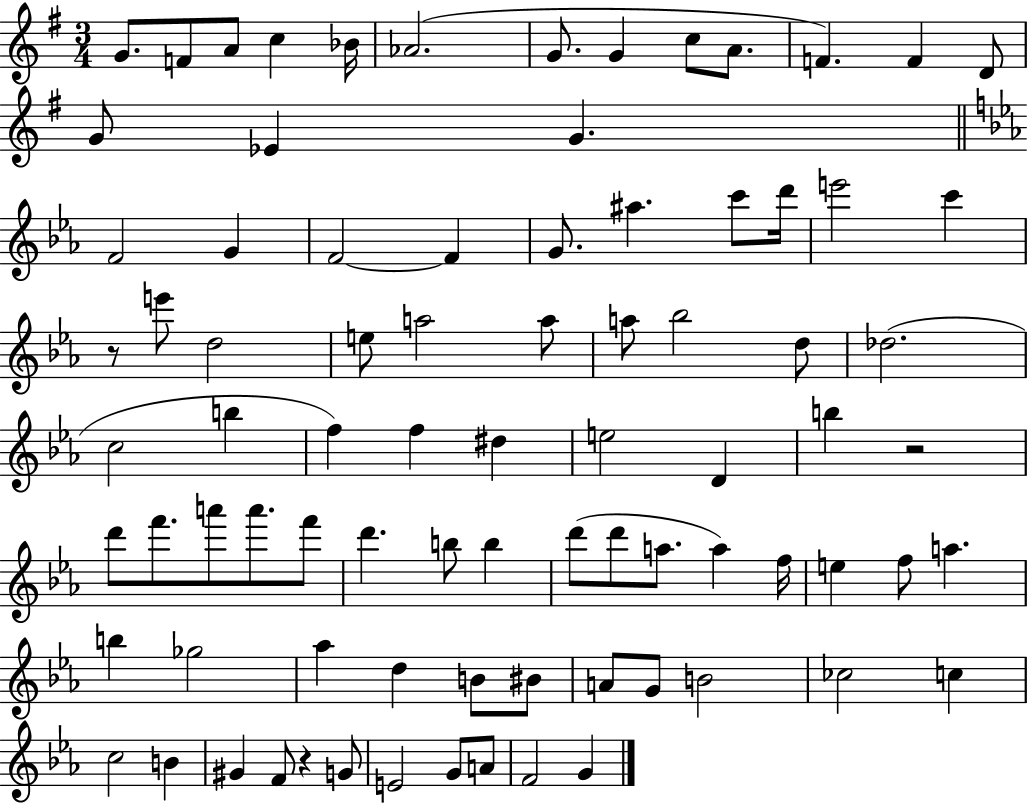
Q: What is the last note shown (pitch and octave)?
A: G4